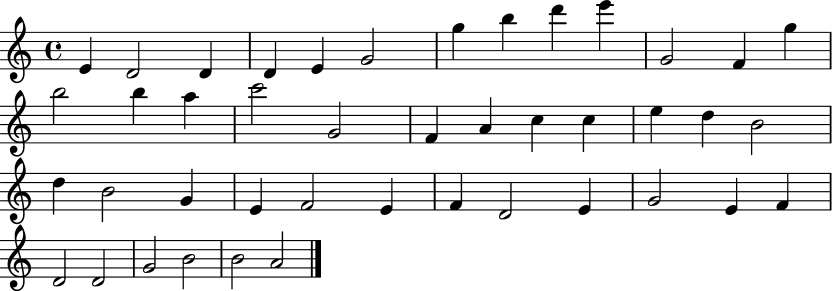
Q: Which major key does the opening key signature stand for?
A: C major